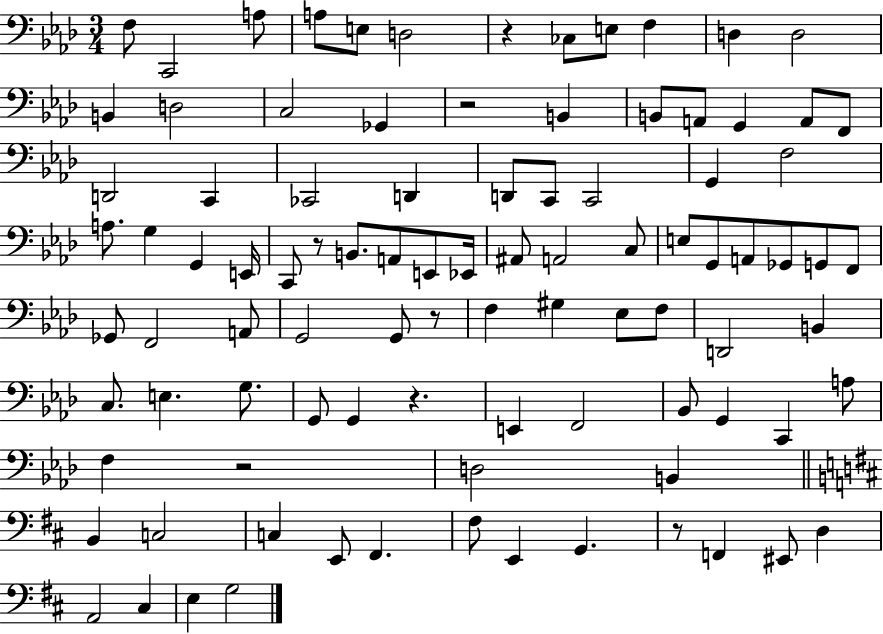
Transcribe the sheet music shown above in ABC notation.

X:1
T:
M:3/4
L:1/8
K:Ab clef=bass
F, C,,4 =A, | =A, =E, =D,4 | z2 _C, =E, F,2 | =D,2 =D,4 |
=B,,2 =D,4 | C,4 _G,,2 | z4 =B,,2 | =B,, =A,, G,,2 =A,, F,, |
=D,,4 C,,2 | _C,,4 =D,,2 | =D,, C,, C,,4 | G,,2 F,4 |
=A,3/2 G,2 G,,2 =E,,/2 | C,, z =B,,3/2 =A,, =E,, _E,,/2 | ^A,, =A,,4 C, | =E, G,, =A,, _G,, =G,, F,, |
_G,, F,,4 =A,, | G,,4 G,, z | F,2 ^G,2 E, F, | =D,,4 =B,,2 |
C,3/2 =E,3 G,3/2 | G,, G,,2 z3 | =E,,2 F,,4 | B,, G,,2 C,,2 =A, |
F,2 z4 | =D,4 =B,,2 ||
K:Bm clef=bass
B,,2 =C,4 | =C,2 E,, F,,3 | F, E,,2 G,,3 | z =F,,2 ^E,, D,2 |
A,,4 C,2 | E,2 G,4 |]